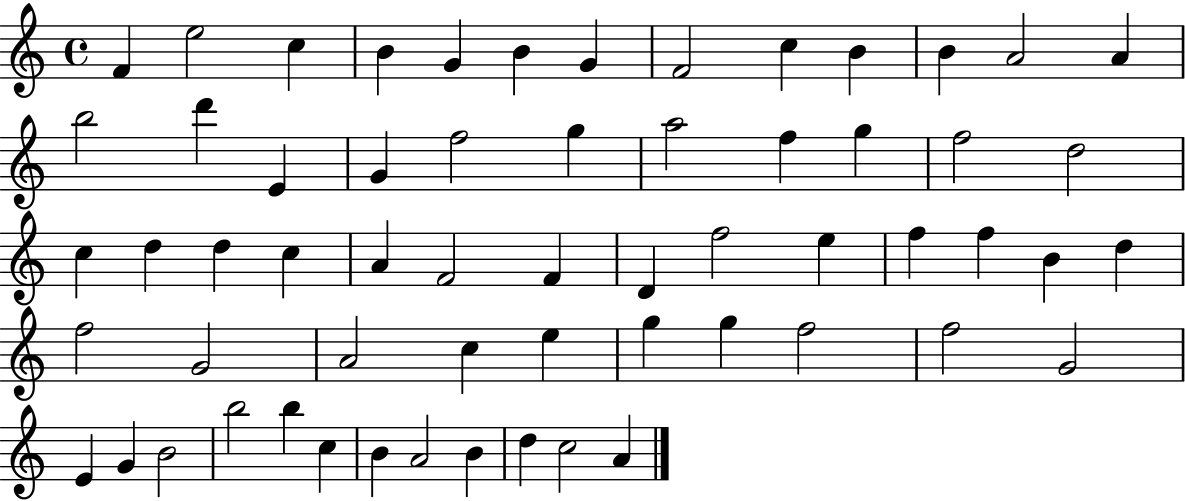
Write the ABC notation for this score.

X:1
T:
M:C
L:1/8
K:C
F2 e4 c2 | B2 G2 B2 G2 | F4 c2 B2 | B2 A4 A2 |
b4 d'2 E2 | G2 f4 g2 | a4 f2 g2 | f4 d4 |
c2 d2 d2 c2 | A2 F4 F2 | D2 f4 e2 | f2 f2 B2 d2 |
f4 G4 | A4 c2 e2 | g2 g2 f4 | f4 G4 |
E2 G2 B4 | b4 b2 c2 | B2 A4 B2 | d2 c4 A2 |]